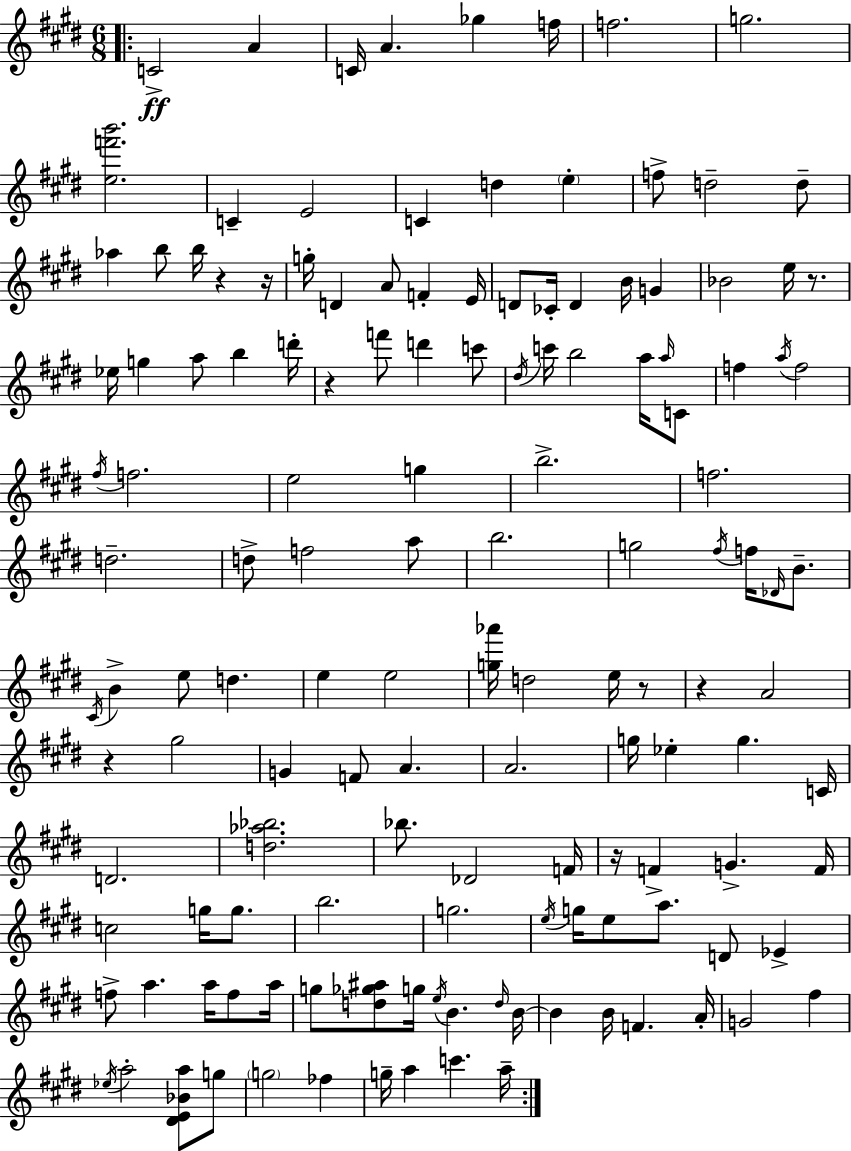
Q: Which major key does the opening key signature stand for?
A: E major